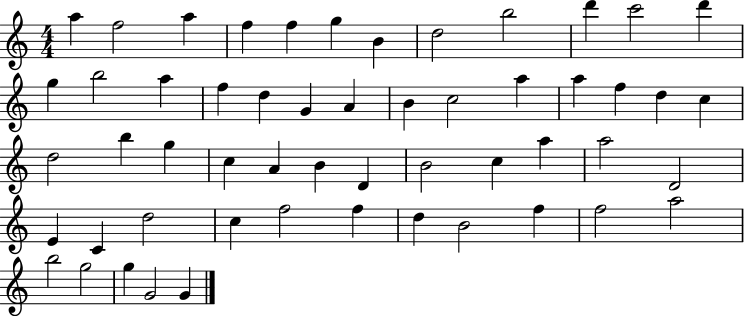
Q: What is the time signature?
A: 4/4